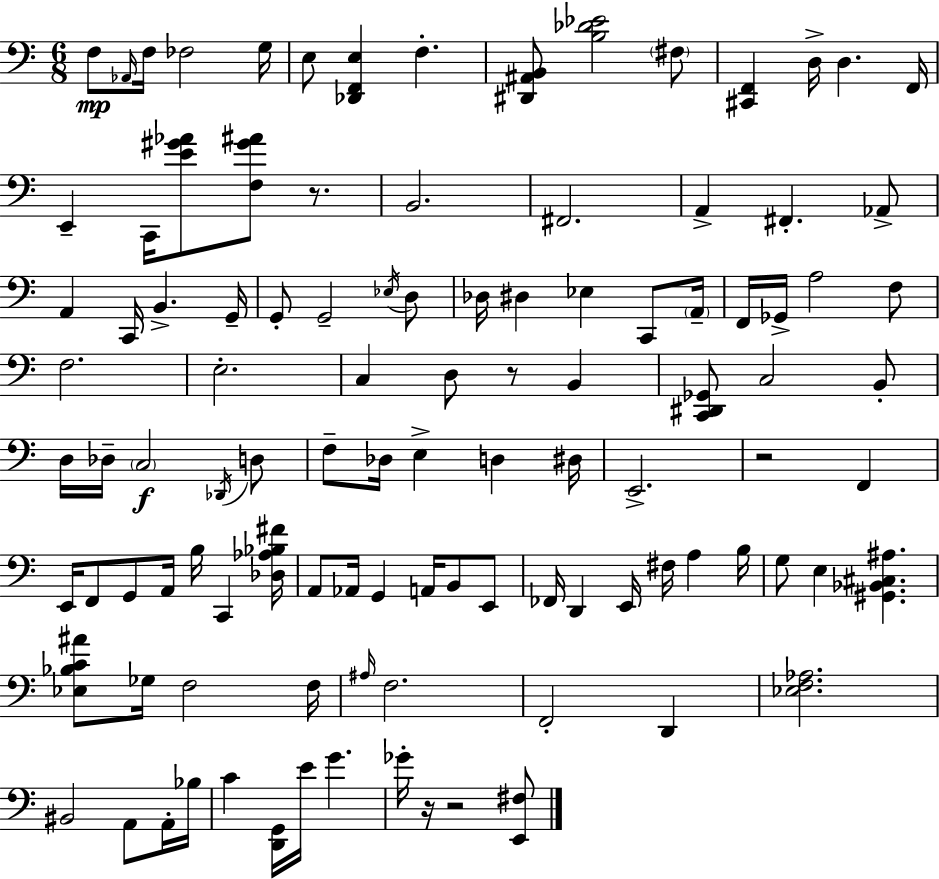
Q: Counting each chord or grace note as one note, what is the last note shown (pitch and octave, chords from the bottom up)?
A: [E2,F#3]